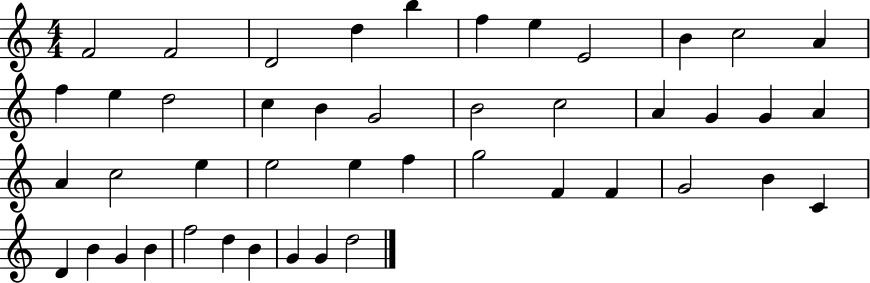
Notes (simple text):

F4/h F4/h D4/h D5/q B5/q F5/q E5/q E4/h B4/q C5/h A4/q F5/q E5/q D5/h C5/q B4/q G4/h B4/h C5/h A4/q G4/q G4/q A4/q A4/q C5/h E5/q E5/h E5/q F5/q G5/h F4/q F4/q G4/h B4/q C4/q D4/q B4/q G4/q B4/q F5/h D5/q B4/q G4/q G4/q D5/h